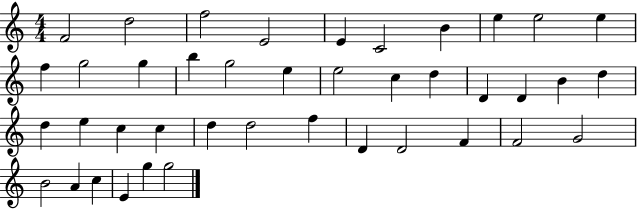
F4/h D5/h F5/h E4/h E4/q C4/h B4/q E5/q E5/h E5/q F5/q G5/h G5/q B5/q G5/h E5/q E5/h C5/q D5/q D4/q D4/q B4/q D5/q D5/q E5/q C5/q C5/q D5/q D5/h F5/q D4/q D4/h F4/q F4/h G4/h B4/h A4/q C5/q E4/q G5/q G5/h